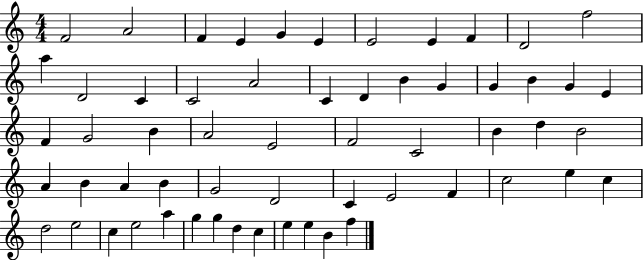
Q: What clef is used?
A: treble